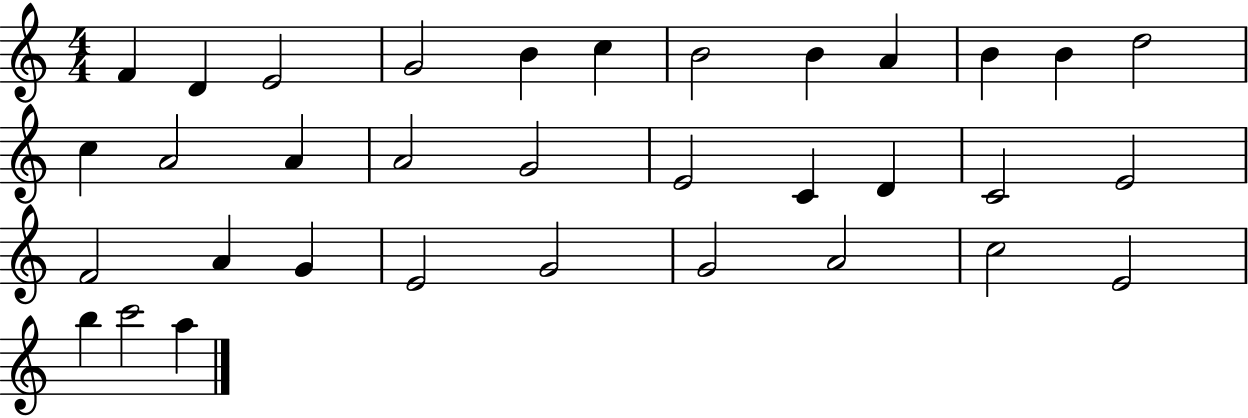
{
  \clef treble
  \numericTimeSignature
  \time 4/4
  \key c \major
  f'4 d'4 e'2 | g'2 b'4 c''4 | b'2 b'4 a'4 | b'4 b'4 d''2 | \break c''4 a'2 a'4 | a'2 g'2 | e'2 c'4 d'4 | c'2 e'2 | \break f'2 a'4 g'4 | e'2 g'2 | g'2 a'2 | c''2 e'2 | \break b''4 c'''2 a''4 | \bar "|."
}